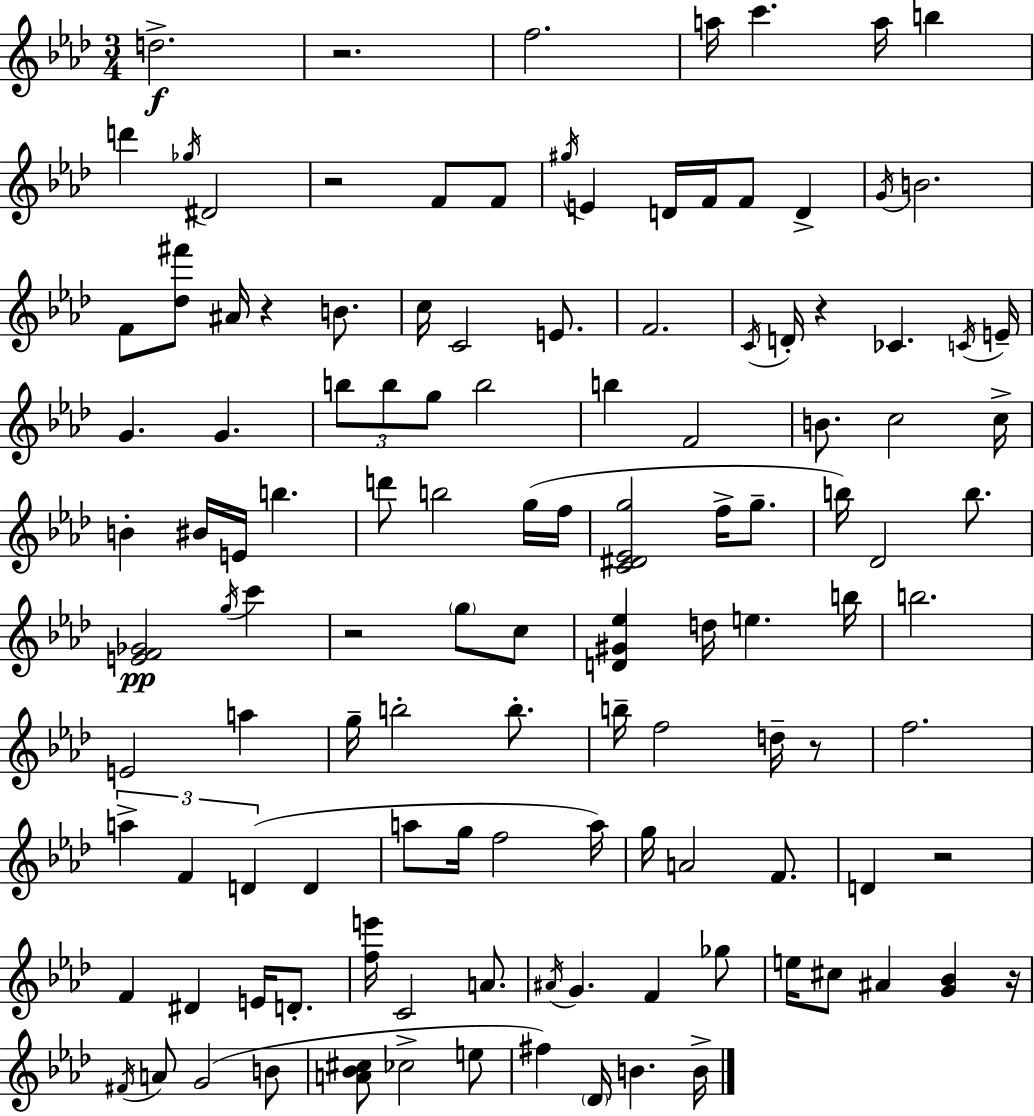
X:1
T:
M:3/4
L:1/8
K:Ab
!f!!accent!=d6 | z6 | f6 | =a/2 c'3 =a/2 =b2 |
=d'2 {/_g/2} ^D4 | z4 F F | {/^g/2} =E2 =D/2 F/2 F !accent!=D2 | {/G/2} =B6 |
F [d^f'] ^A/2 z2 =B3/2 | c/2 C4 =E3/2 | F6 | {/C/2} .=D/2 z2 _C3 {/=C/2} !tenuto!=E/2 |
G3 G3 | (3=b =b g =b4 | =b2 F4 | =B3/2 c4 !accent!c/2 |
.=B2 ^B/2 =E/2 =b3 | =d' =b4 (g/2 f/2 | [C^DEg]4 !accent!f/2 !tenuto!g3/2 | =b/2) D4 =b3/2 |
!pp![=EF_G]4 {/=g/2} c'2 | z4 g c | [=D^Ge]2 =d/2 =e3 =b/2 | =b6 |
=E4 =a2 | !tenuto!g/2 .=b4 .=b3/2 | !tenuto!=b/2 f4 !tenuto!=d/2 z | f6 |
(3!accent!=a2 F2 (=D2 =D2 | =a g/2 f4 =a/2) | g/2 =A4 F3/2 | =D2 z4 |
F2 ^D2 =E/2 .=D3/2 | [f=e']/2 C4 =A3/2 | {/^A/2} G3 F2 _g | =e/2 ^c ^A2 [GB]2 z/2 |
{/^F/2} =A (G4 =B | [=AB^c] !accent!_c4 =e | ^f2) D/2 =B3 !accent!=B/2 |]